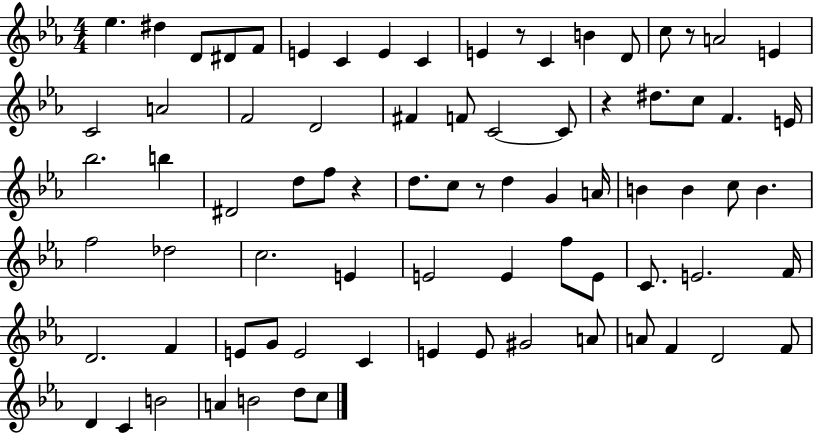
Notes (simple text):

Eb5/q. D#5/q D4/e D#4/e F4/e E4/q C4/q E4/q C4/q E4/q R/e C4/q B4/q D4/e C5/e R/e A4/h E4/q C4/h A4/h F4/h D4/h F#4/q F4/e C4/h C4/e R/q D#5/e. C5/e F4/q. E4/s Bb5/h. B5/q D#4/h D5/e F5/e R/q D5/e. C5/e R/e D5/q G4/q A4/s B4/q B4/q C5/e B4/q. F5/h Db5/h C5/h. E4/q E4/h E4/q F5/e E4/e C4/e. E4/h. F4/s D4/h. F4/q E4/e G4/e E4/h C4/q E4/q E4/e G#4/h A4/e A4/e F4/q D4/h F4/e D4/q C4/q B4/h A4/q B4/h D5/e C5/e